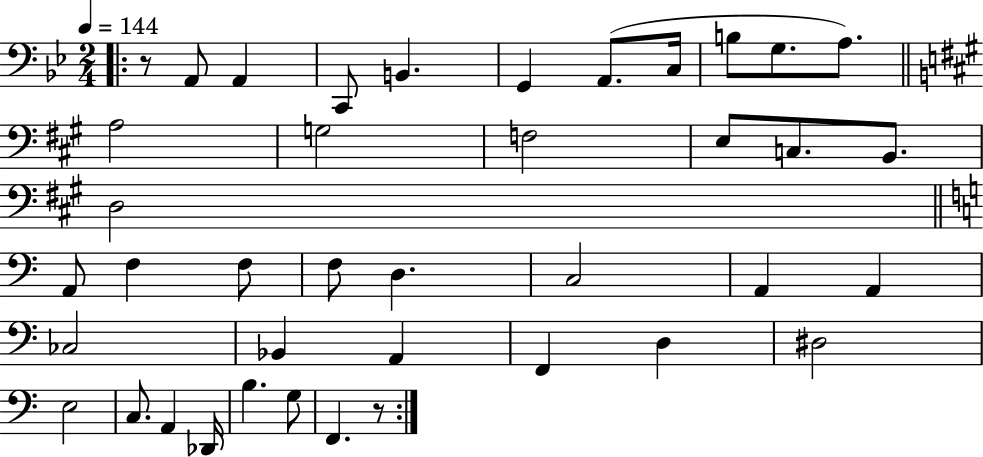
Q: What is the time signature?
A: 2/4